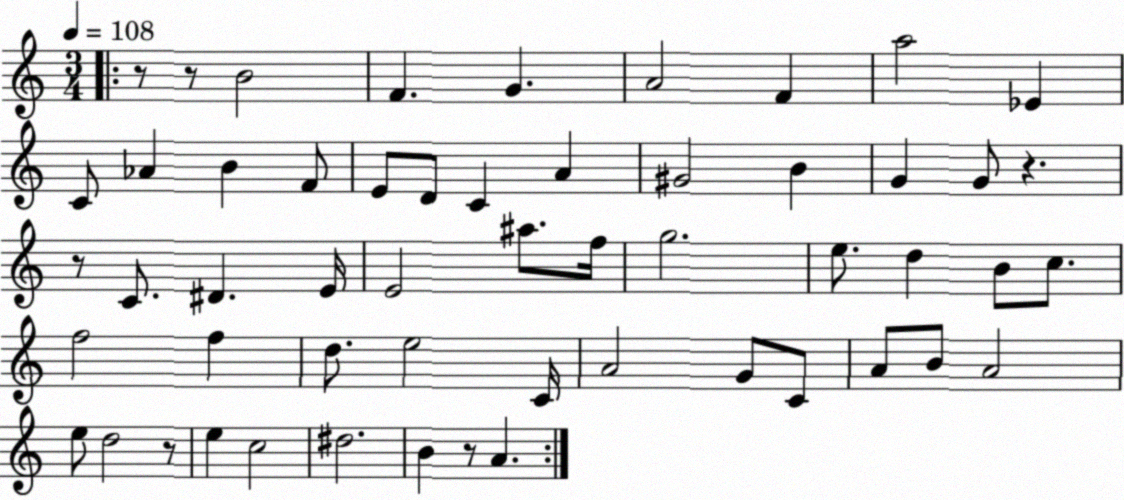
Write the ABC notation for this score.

X:1
T:
M:3/4
L:1/8
Q:1/4=108
K:C
|: z z B4 | F3 G3 | A4 F2 | a4 _E2 |
C _A2 B2 F | E D C2 A2 | ^G4 B2 | G2 G z3 |
z C3/2 ^D3 E/2 | E4 ^a3/2 f/2 | g6 | e3/2 d2 B c3/2 |
f4 f2 | d3/2 e4 C/2 | A4 G C | A B A4 |
e d4 z | e2 c4 | ^d6 | B2 z A3 :|